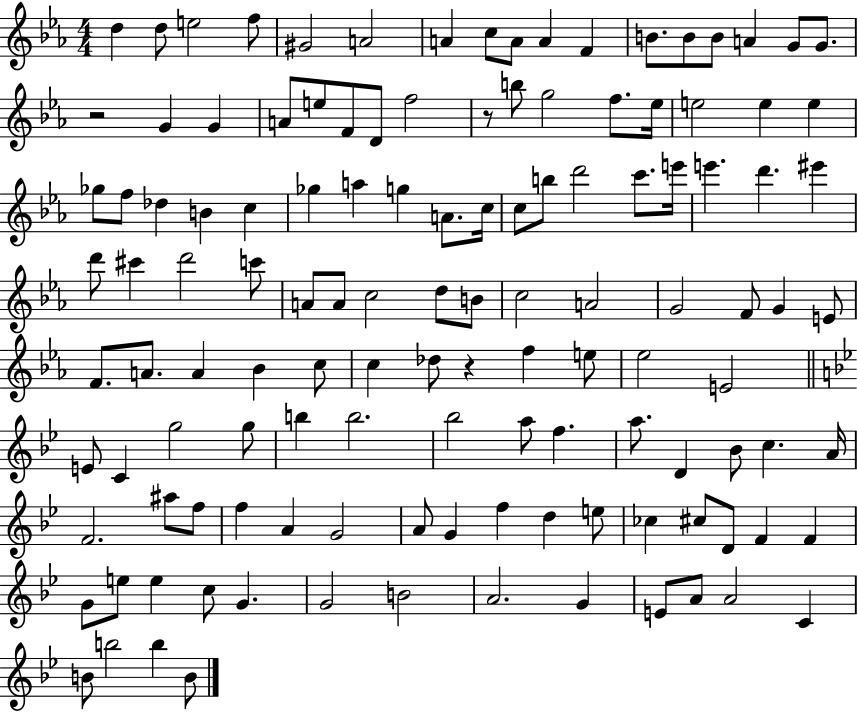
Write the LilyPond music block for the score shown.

{
  \clef treble
  \numericTimeSignature
  \time 4/4
  \key ees \major
  d''4 d''8 e''2 f''8 | gis'2 a'2 | a'4 c''8 a'8 a'4 f'4 | b'8. b'8 b'8 a'4 g'8 g'8. | \break r2 g'4 g'4 | a'8 e''8 f'8 d'8 f''2 | r8 b''8 g''2 f''8. ees''16 | e''2 e''4 e''4 | \break ges''8 f''8 des''4 b'4 c''4 | ges''4 a''4 g''4 a'8. c''16 | c''8 b''8 d'''2 c'''8. e'''16 | e'''4. d'''4. eis'''4 | \break d'''8 cis'''4 d'''2 c'''8 | a'8 a'8 c''2 d''8 b'8 | c''2 a'2 | g'2 f'8 g'4 e'8 | \break f'8. a'8. a'4 bes'4 c''8 | c''4 des''8 r4 f''4 e''8 | ees''2 e'2 | \bar "||" \break \key bes \major e'8 c'4 g''2 g''8 | b''4 b''2. | bes''2 a''8 f''4. | a''8. d'4 bes'8 c''4. a'16 | \break f'2. ais''8 f''8 | f''4 a'4 g'2 | a'8 g'4 f''4 d''4 e''8 | ces''4 cis''8 d'8 f'4 f'4 | \break g'8 e''8 e''4 c''8 g'4. | g'2 b'2 | a'2. g'4 | e'8 a'8 a'2 c'4 | \break b'8 b''2 b''4 b'8 | \bar "|."
}